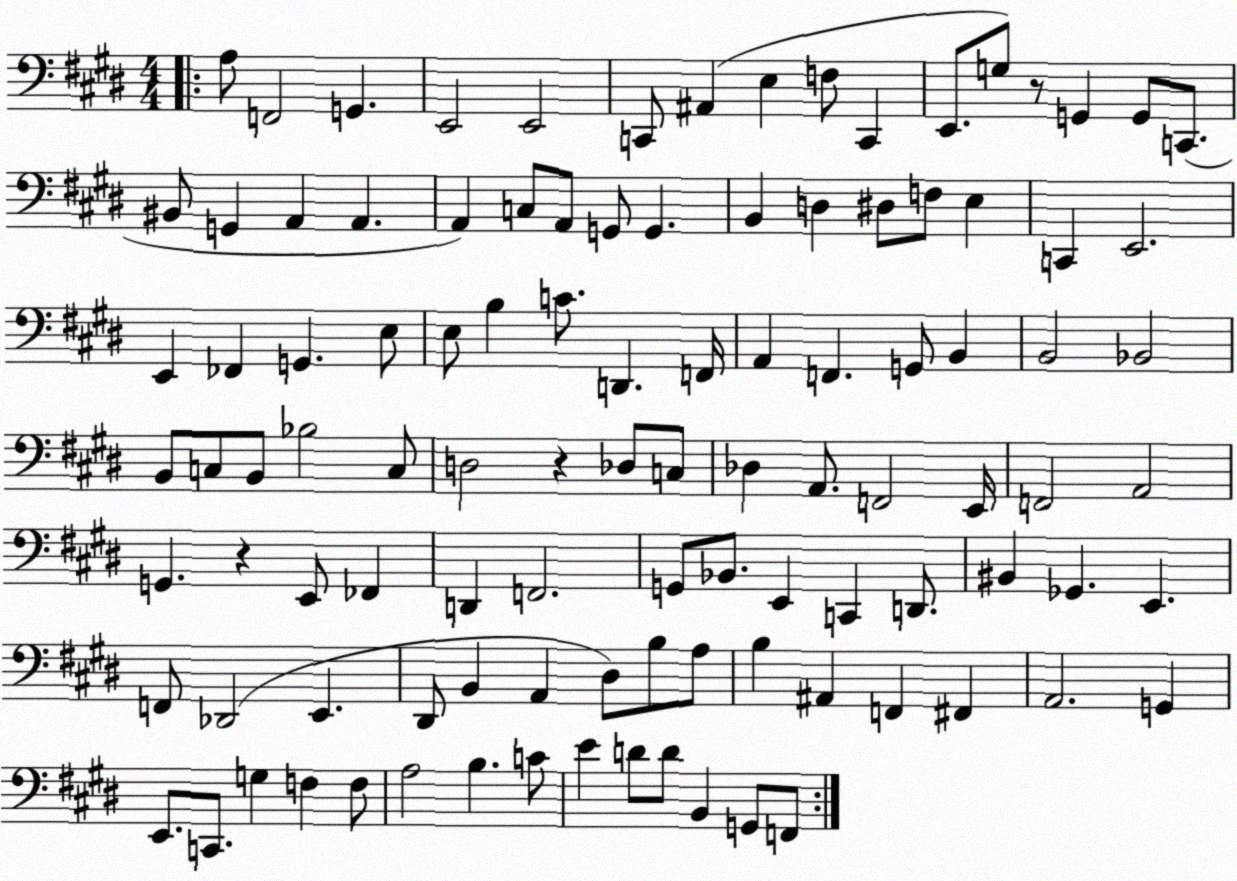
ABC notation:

X:1
T:
M:4/4
L:1/8
K:E clef=bass
|: A, =F,,4 =G,,3 | E,,4 E,,4 | =C,, (^A,,2 E,2 =F, =C,,2 | E,,3/2 =G,) z =G,,2 =G,, (=C,,3/2 |
^B,, =G,,2 A,,2 A,,3 | A,,2) =C, A,, =G,, =G,,3 | B,,2 =D,2 ^D, =F, E,2 | =C,,2 E,,6 |
E,,2 _F,,2 =G,,3 E, | E, B,2 =C3/2 =D,,3 =F,,/2 | A,,2 =F,,3 =G,, B,,2 | B,,4 _B,,4 |
B,, =C, B,, _B,4 =C, | =D,4 z2 _D, =C, | _D,2 A,,3/2 =F,,4 E,,/2 | =F,,4 A,,4 |
=G,,3 z2 E,, _F,,2 | =D,,2 =F,,6 | =G,, _B,,3/2 E,,2 =C,,2 =D,,3/2 | ^B,,2 _G,,3 E,,3 |
=F,, (_D,,4 E,,3 | D,, B,,2 A,,2 D,) B, A, | B,2 ^A,,2 =F,,2 ^F,,2 | A,,6 =G,,2 |
E,,3/2 =C,,3/2 =G,2 =F,2 =F, | A,4 B,3 =C | E2 =D =D B,,2 =G,, =F,, :|